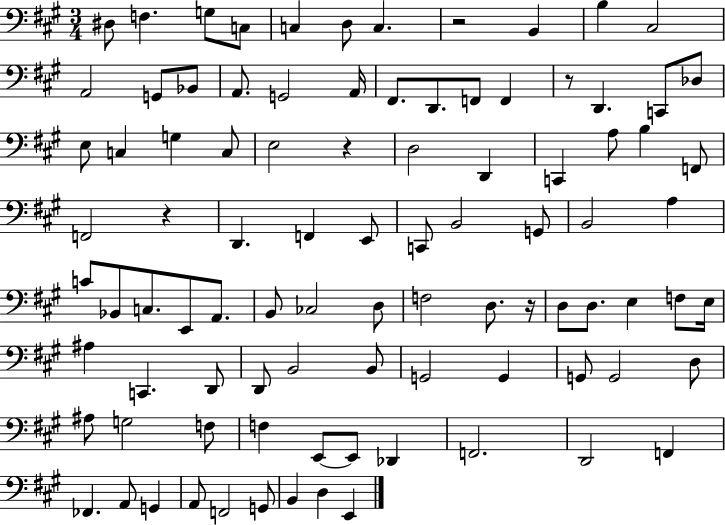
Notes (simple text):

D#3/e F3/q. G3/e C3/e C3/q D3/e C3/q. R/h B2/q B3/q C#3/h A2/h G2/e Bb2/e A2/e. G2/h A2/s F#2/e. D2/e. F2/e F2/q R/e D2/q. C2/e Db3/e E3/e C3/q G3/q C3/e E3/h R/q D3/h D2/q C2/q A3/e B3/q F2/e F2/h R/q D2/q. F2/q E2/e C2/e B2/h G2/e B2/h A3/q C4/e Bb2/e C3/e. E2/e A2/e. B2/e Cb3/h D3/e F3/h D3/e. R/s D3/e D3/e. E3/q F3/e E3/s A#3/q C2/q. D2/e D2/e B2/h B2/e G2/h G2/q G2/e G2/h D3/e A#3/e G3/h F3/e F3/q E2/e E2/e Db2/q F2/h. D2/h F2/q Fb2/q. A2/e G2/q A2/e F2/h G2/e B2/q D3/q E2/q